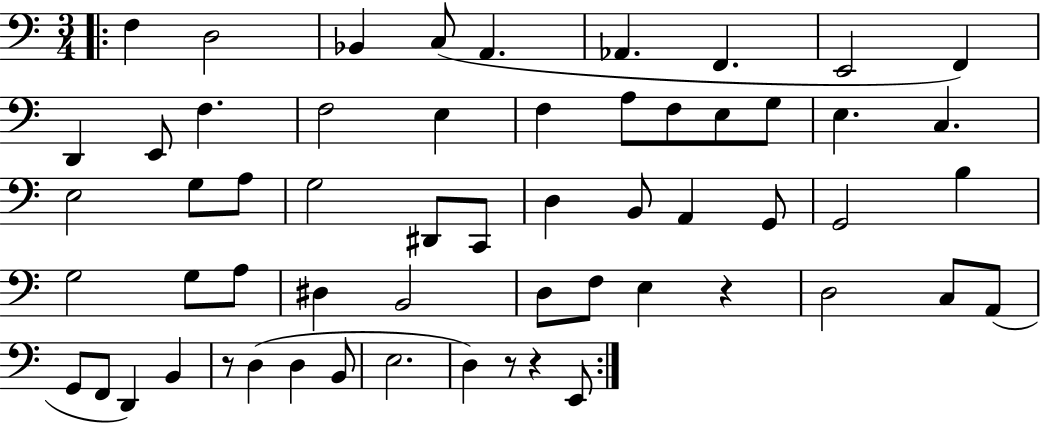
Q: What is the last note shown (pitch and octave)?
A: E2